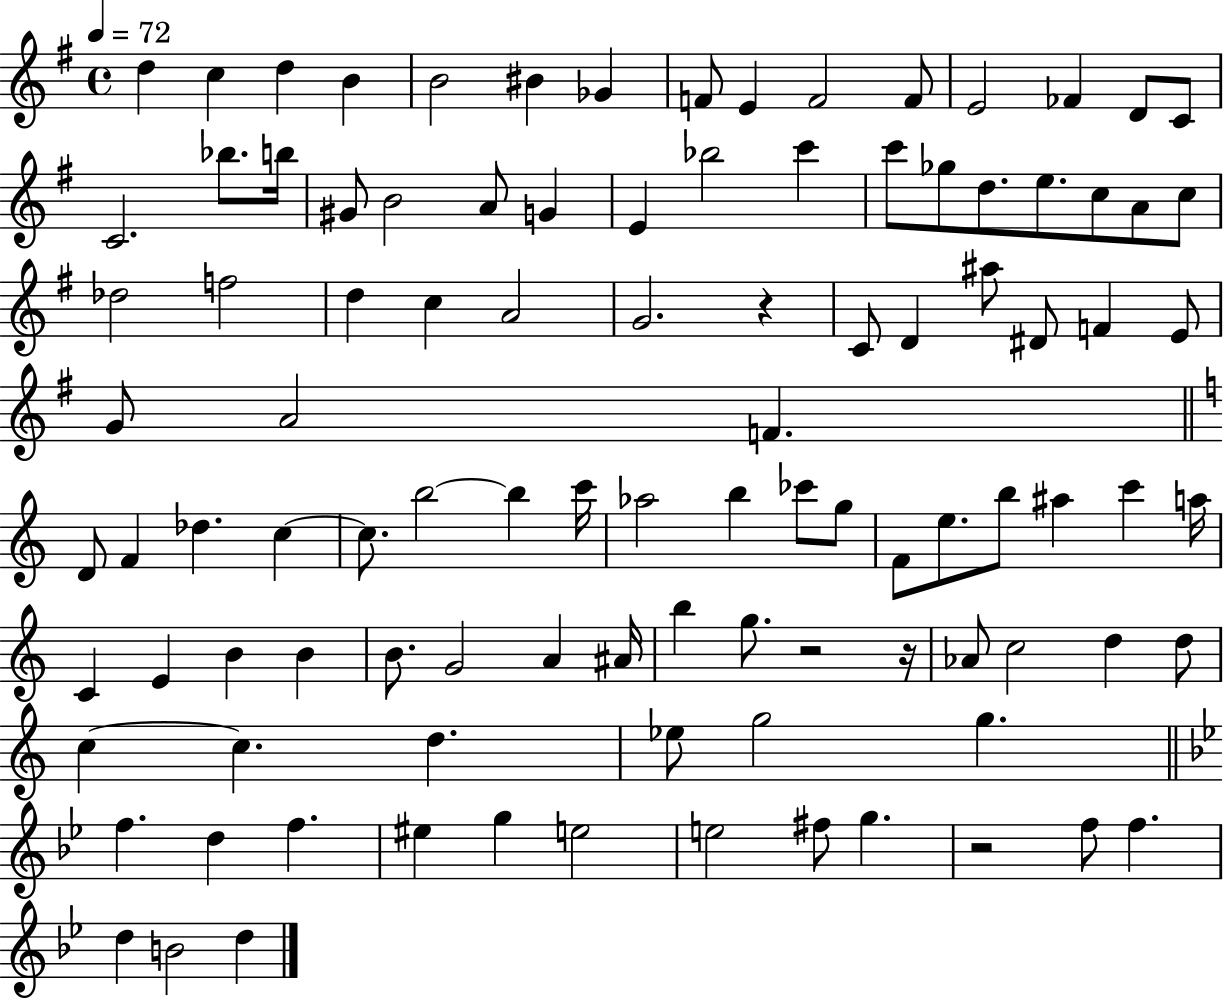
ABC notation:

X:1
T:
M:C
L:1/8
Q:1/4=72
K:G
d2 c2 d2 B2 | B4 ^B2 _G2 | =F E2 =F4 =F | E4 _F2 D C |
C6 _b3/2 =b/2 | ^G B4 A =G2 | E2 _b4 c'2 | c' _g d3/2 e3/2 c A c |
_d4 =f4 | d2 c2 A4 | G6 z2 | C D2 ^a ^D =F2 E |
G A4 =F3 ||
K:C
D F2 _d3 c2- | c3/2 b4- b2 c'/2 | _a4 b2 _c' g | F e3/2 b ^a2 c'2 =a/2 |
C2 E2 B2 B2 | B3/2 G4 A2 ^A/2 | b2 g3/2 z4 z/2 | _A c4 d2 d |
c2- c3 d3 | _e g4 g3 ||
K:Bb
f3 d2 f3 | ^e2 g2 =e4 | =e4 ^f g3 | z4 f f3 |
d2 =B4 d2 |]